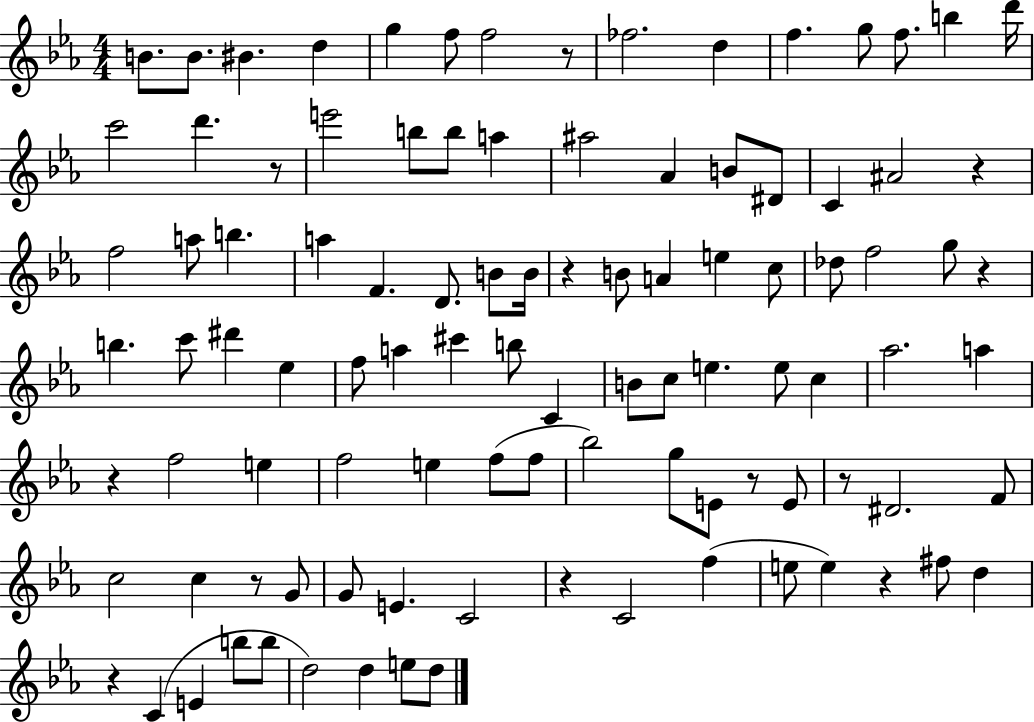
{
  \clef treble
  \numericTimeSignature
  \time 4/4
  \key ees \major
  b'8. b'8. bis'4. d''4 | g''4 f''8 f''2 r8 | fes''2. d''4 | f''4. g''8 f''8. b''4 d'''16 | \break c'''2 d'''4. r8 | e'''2 b''8 b''8 a''4 | ais''2 aes'4 b'8 dis'8 | c'4 ais'2 r4 | \break f''2 a''8 b''4. | a''4 f'4. d'8. b'8 b'16 | r4 b'8 a'4 e''4 c''8 | des''8 f''2 g''8 r4 | \break b''4. c'''8 dis'''4 ees''4 | f''8 a''4 cis'''4 b''8 c'4 | b'8 c''8 e''4. e''8 c''4 | aes''2. a''4 | \break r4 f''2 e''4 | f''2 e''4 f''8( f''8 | bes''2) g''8 e'8 r8 e'8 | r8 dis'2. f'8 | \break c''2 c''4 r8 g'8 | g'8 e'4. c'2 | r4 c'2 f''4( | e''8 e''4) r4 fis''8 d''4 | \break r4 c'4( e'4 b''8 b''8 | d''2) d''4 e''8 d''8 | \bar "|."
}